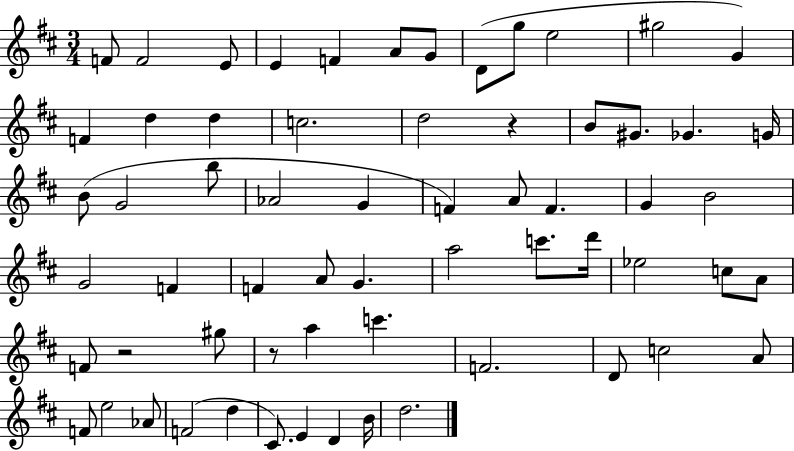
X:1
T:
M:3/4
L:1/8
K:D
=F =F4 E | E2 =F2 A G | (D g e4 | ^g4 =G2) |
=F2 d2 d2 | =c6 | d4 z2 | B ^G3/2 _G3 =G/2 |
(B G4 b | _A4 G2 | =F2) A =F3 | G2 B4 |
G4 =F2 | =F2 A G3 | a4 =c'3/2 d'/2 | _e4 =c A |
=F z4 ^g | z a2 =c'3 | =F6 | D =c4 A |
=F e4 _A | (=F4 d2 | C3/2) E2 D2 B/2 | d6 |]